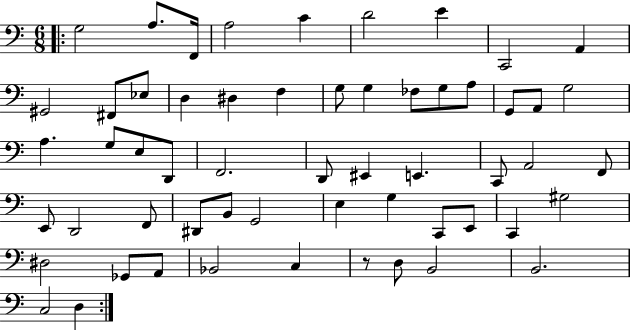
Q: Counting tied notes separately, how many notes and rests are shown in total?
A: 57